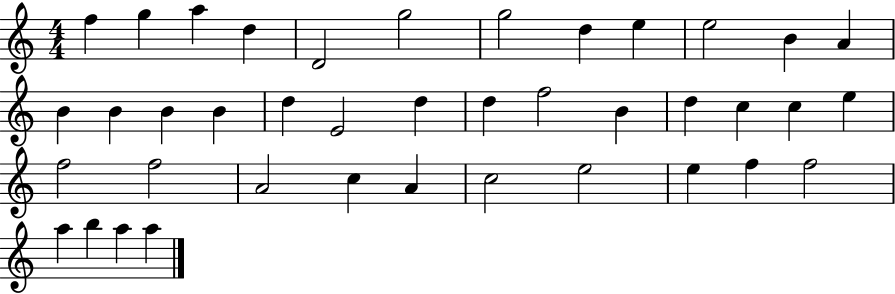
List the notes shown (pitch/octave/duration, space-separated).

F5/q G5/q A5/q D5/q D4/h G5/h G5/h D5/q E5/q E5/h B4/q A4/q B4/q B4/q B4/q B4/q D5/q E4/h D5/q D5/q F5/h B4/q D5/q C5/q C5/q E5/q F5/h F5/h A4/h C5/q A4/q C5/h E5/h E5/q F5/q F5/h A5/q B5/q A5/q A5/q